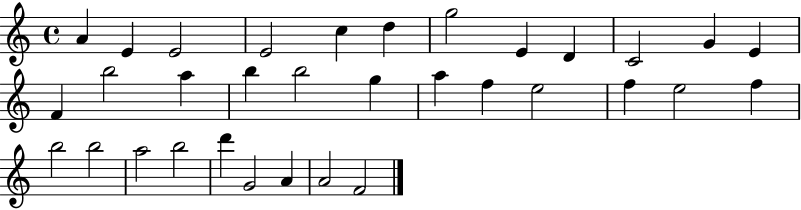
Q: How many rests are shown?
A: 0